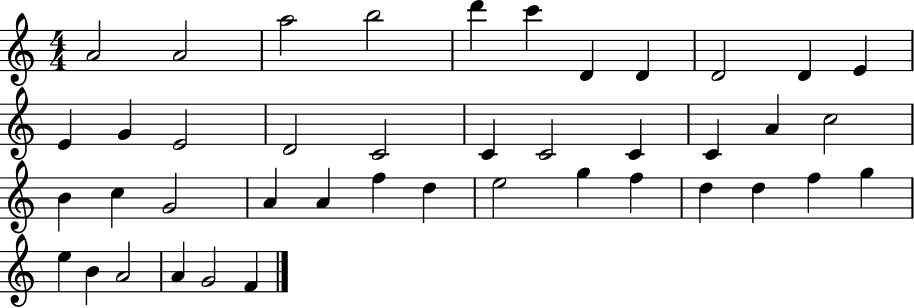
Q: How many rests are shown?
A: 0